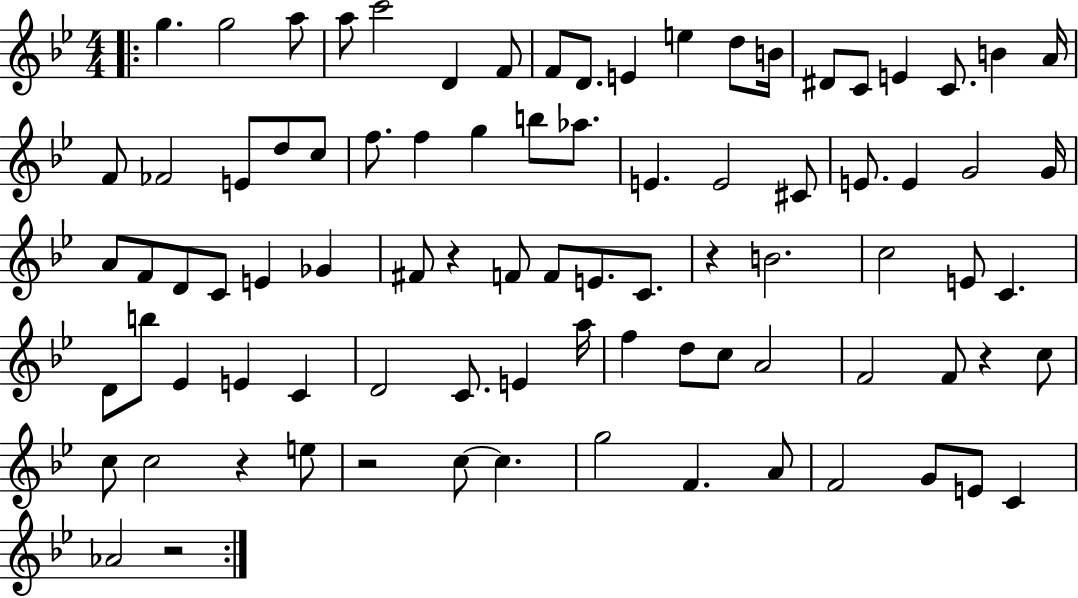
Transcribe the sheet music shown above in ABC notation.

X:1
T:
M:4/4
L:1/8
K:Bb
|: g3 g4 a | a c'4 D2 F | F D3/2 =E2 =e2 d =B/2 | ^D C =E2 C3/2 =B2 A/2 |
F _F4 =E d c | f3/2 f2 g2 =b _a3/2 | =E3 =E4 ^C | =E3/2 =E2 G4 G/2 |
A F D C =E2 _G2 | ^F z2 =F =F =E3/2 C3/2 | z2 =B6 | c4 =E C3 |
D =b E2 =E2 C2 | D4 C3/2 =E2 a/2 | f2 d c A4 | F4 F z2 c |
c c4 z2 =e | z4 c- c3 | g4 F3 A | F4 G =E C2 |
_A4 z4 :|